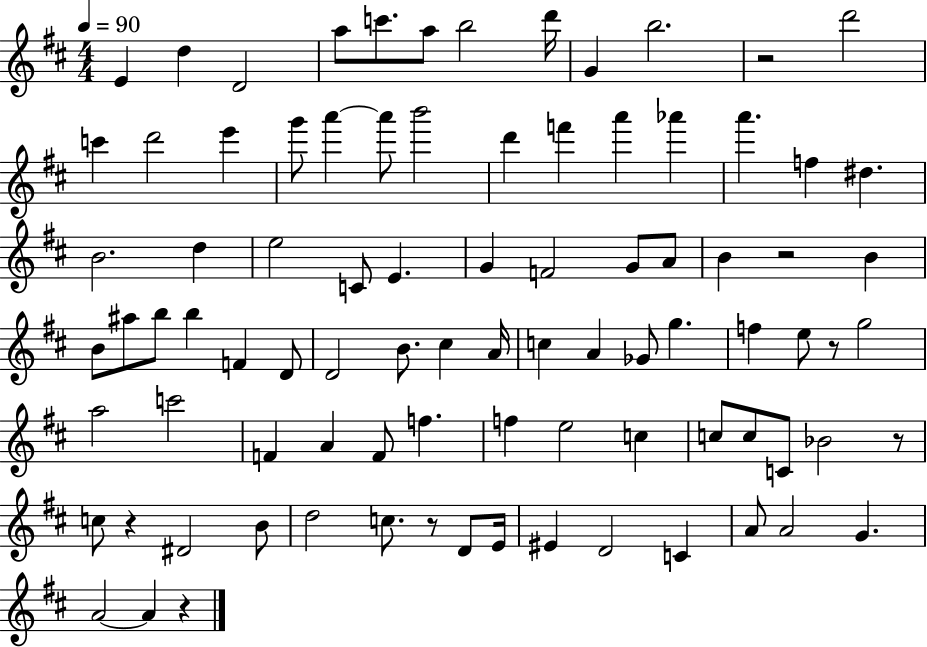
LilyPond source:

{
  \clef treble
  \numericTimeSignature
  \time 4/4
  \key d \major
  \tempo 4 = 90
  e'4 d''4 d'2 | a''8 c'''8. a''8 b''2 d'''16 | g'4 b''2. | r2 d'''2 | \break c'''4 d'''2 e'''4 | g'''8 a'''4~ a'''8 b'''2 | d'''4 f'''4 a'''4 aes'''4 | a'''4. f''4 dis''4. | \break b'2. d''4 | e''2 c'8 e'4. | g'4 f'2 g'8 a'8 | b'4 r2 b'4 | \break b'8 ais''8 b''8 b''4 f'4 d'8 | d'2 b'8. cis''4 a'16 | c''4 a'4 ges'8 g''4. | f''4 e''8 r8 g''2 | \break a''2 c'''2 | f'4 a'4 f'8 f''4. | f''4 e''2 c''4 | c''8 c''8 c'8 bes'2 r8 | \break c''8 r4 dis'2 b'8 | d''2 c''8. r8 d'8 e'16 | eis'4 d'2 c'4 | a'8 a'2 g'4. | \break a'2~ a'4 r4 | \bar "|."
}